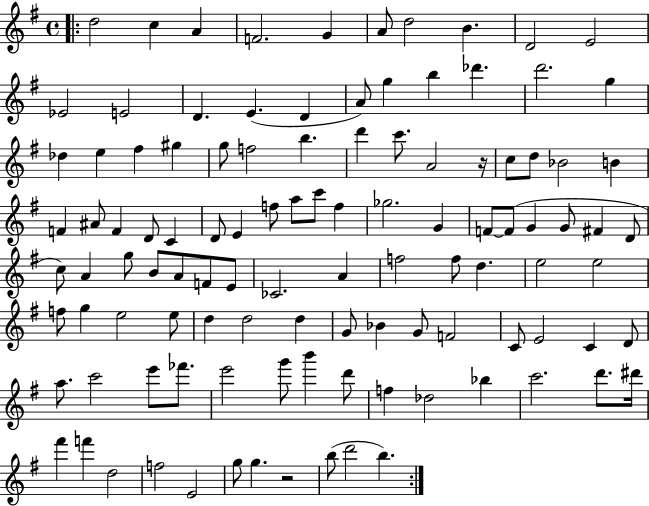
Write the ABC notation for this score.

X:1
T:
M:C
L:1/8
K:G
|: d4 c2 A2 | =F6 G2 | A d4 B3 | D4 E4 |
_E4 =E4 | D3 (E3 D2 | A) g2 b2 _d'3 | d'6 g2 |
_d2 e2 f2 ^g2 | g =f4 b3 | d'2 c'3/2 A4 z/2 | c d _B4 =B2 |
=F2 ^A =F2 D C2 | D E2 =f a c' =f2 | _g6 =G2 | =F- (=F G2 G ^F2 D |
c) A2 g B A =F E | _C6 A2 | =f4 =f d3 | e4 e4 |
=f g2 e4 e | d2 d4 d2 | G _B2 G =F4 | C E4 C2 D |
a3/2 c'4 e' _f'3/2 | e'4 g' b'2 d' | =f2 _d4 _b2 | c'6 d'3/2 ^d'/2 |
f'2 =f'2 d4 | =f4 E4 | g g3 z4 | (b d'4 b3) :|